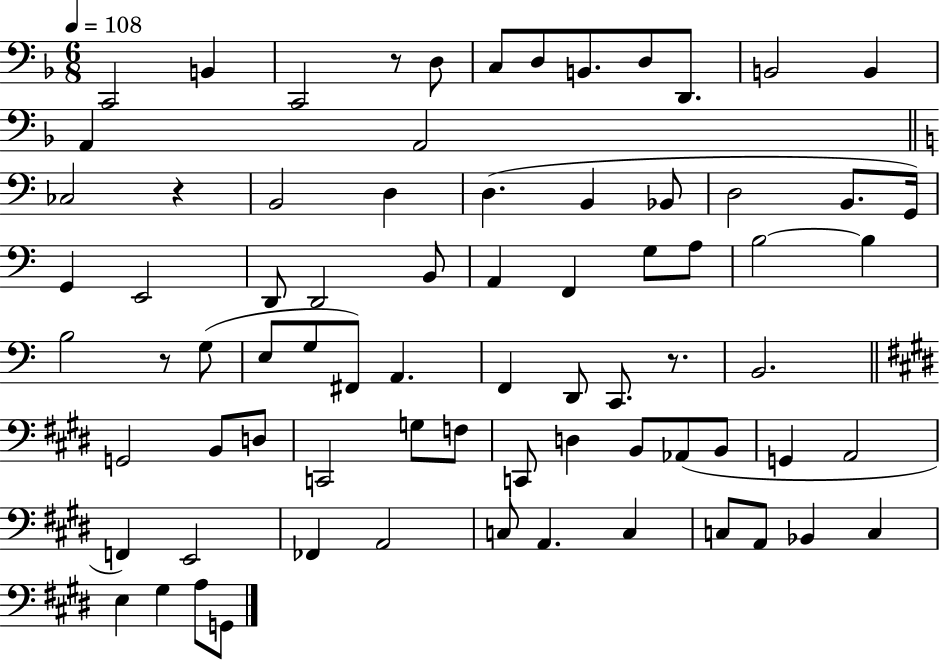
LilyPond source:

{
  \clef bass
  \numericTimeSignature
  \time 6/8
  \key f \major
  \tempo 4 = 108
  c,2 b,4 | c,2 r8 d8 | c8 d8 b,8. d8 d,8. | b,2 b,4 | \break a,4 a,2 | \bar "||" \break \key c \major ces2 r4 | b,2 d4 | d4.( b,4 bes,8 | d2 b,8. g,16) | \break g,4 e,2 | d,8 d,2 b,8 | a,4 f,4 g8 a8 | b2~ b4 | \break b2 r8 g8( | e8 g8 fis,8) a,4. | f,4 d,8 c,8. r8. | b,2. | \break \bar "||" \break \key e \major g,2 b,8 d8 | c,2 g8 f8 | c,8 d4 b,8 aes,8( b,8 | g,4 a,2 | \break f,4) e,2 | fes,4 a,2 | c8 a,4. c4 | c8 a,8 bes,4 c4 | \break e4 gis4 a8 g,8 | \bar "|."
}